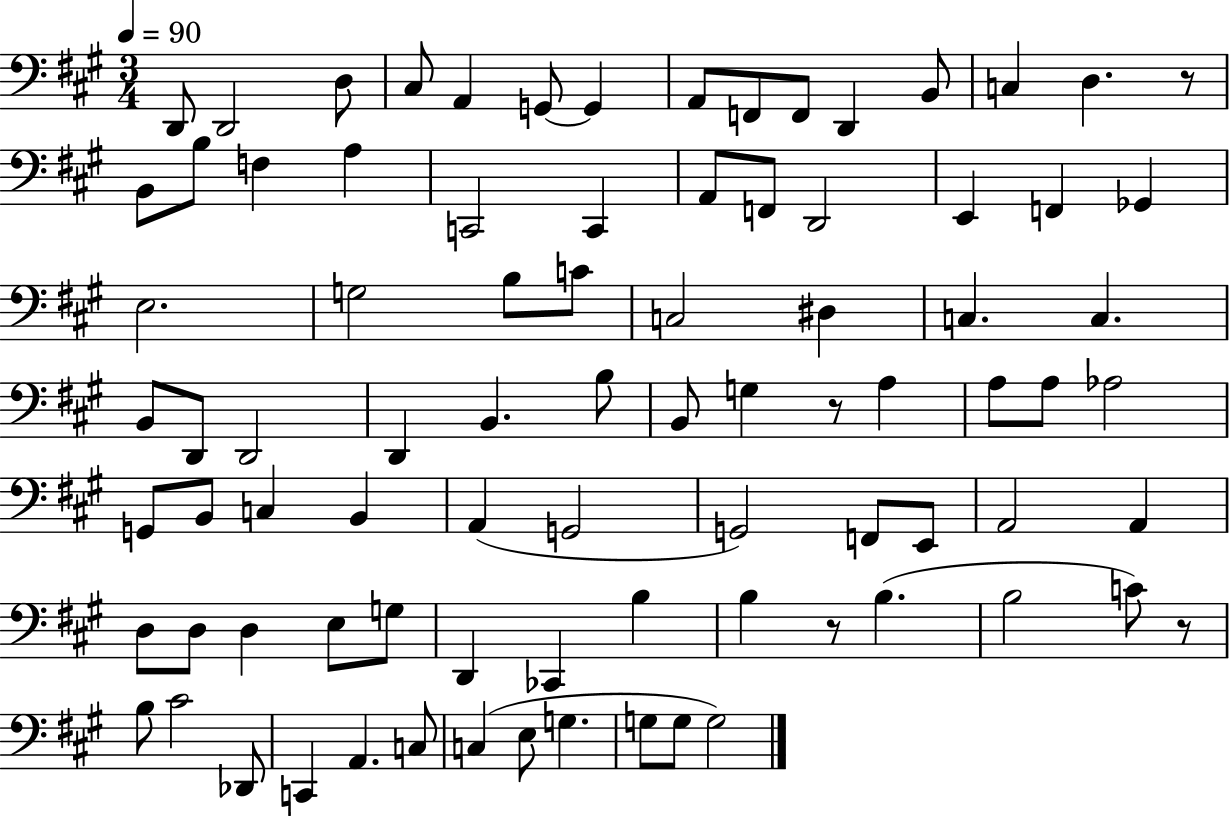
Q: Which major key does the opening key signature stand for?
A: A major